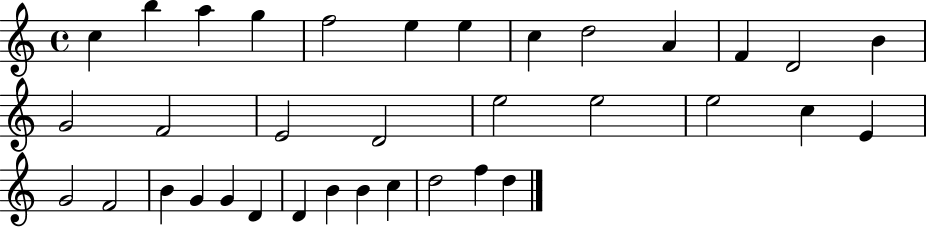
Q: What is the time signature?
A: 4/4